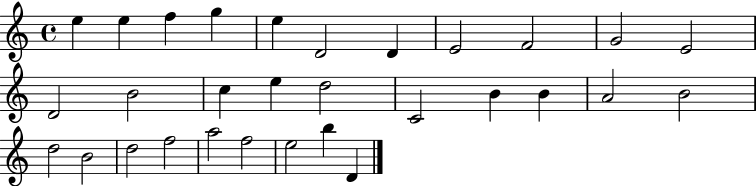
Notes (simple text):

E5/q E5/q F5/q G5/q E5/q D4/h D4/q E4/h F4/h G4/h E4/h D4/h B4/h C5/q E5/q D5/h C4/h B4/q B4/q A4/h B4/h D5/h B4/h D5/h F5/h A5/h F5/h E5/h B5/q D4/q